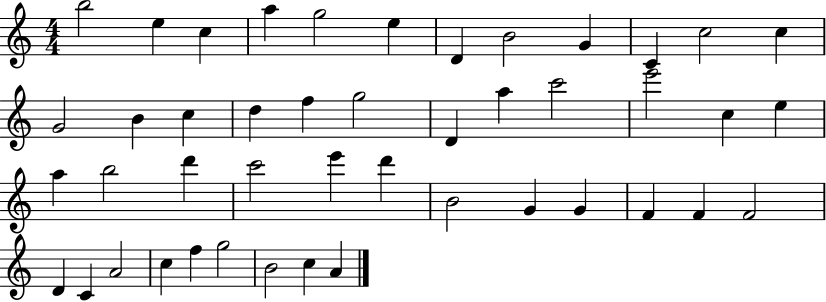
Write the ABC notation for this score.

X:1
T:
M:4/4
L:1/8
K:C
b4 e2 c2 | a2 g4 e2 | D2 B4 G2 | C2 c4 c2 |
G4 B2 c2 | d2 f2 g4 | D2 a2 c'4 | e'4 c2 e2 |
a2 b4 d'2 | c'4 e'2 d'2 | B4 G2 G2 | F2 F2 F4 |
D2 C2 A4 | c2 f2 g4 | B4 c2 A2 |]